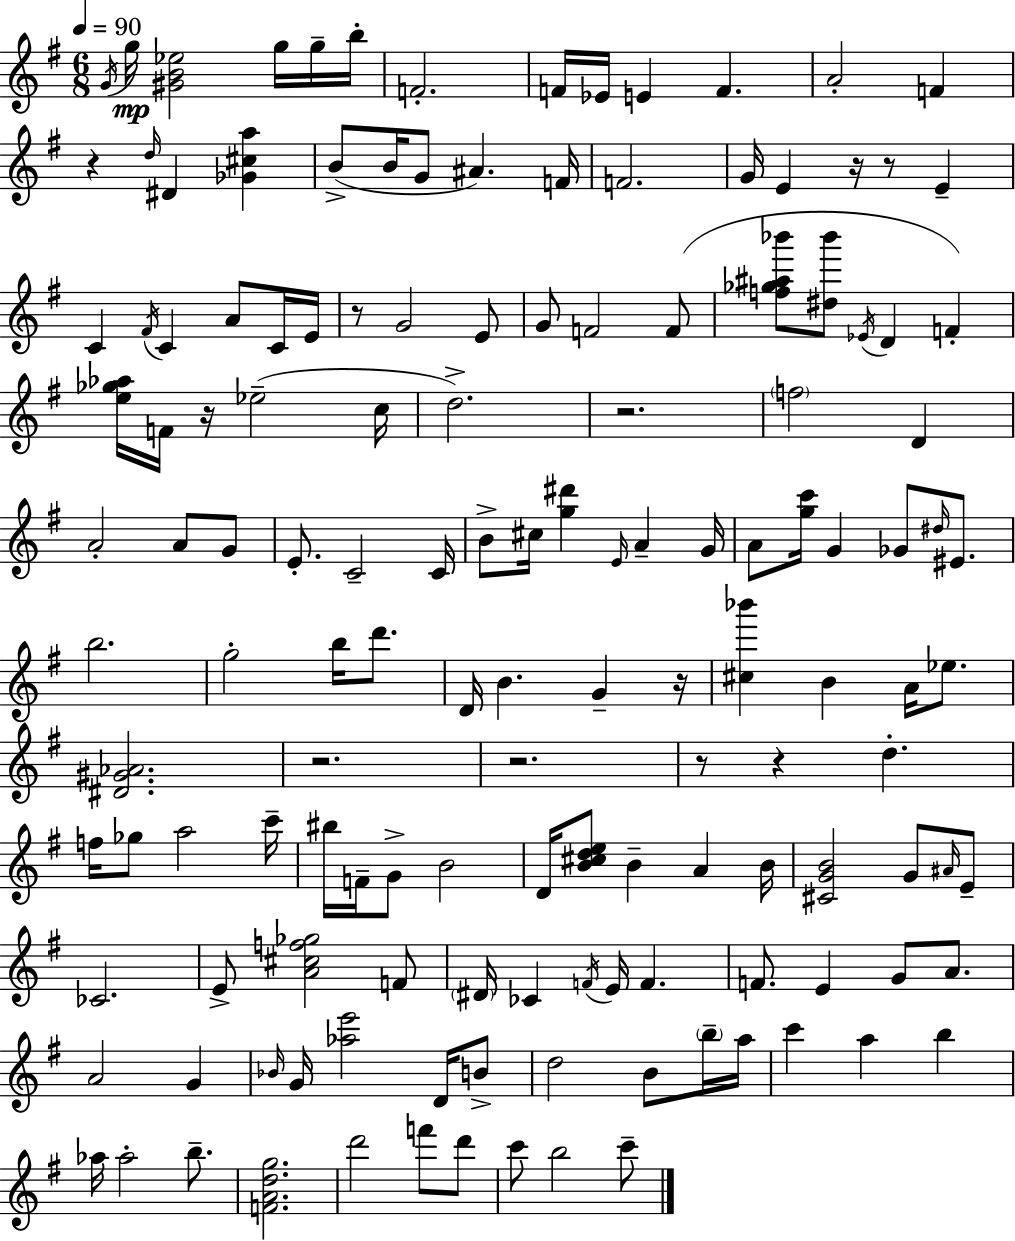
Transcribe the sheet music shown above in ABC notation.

X:1
T:
M:6/8
L:1/8
Q:1/4=90
K:Em
{/G/2} !mp!g/2 [^GB_e]4 =g/2 !tenuto!=g/2 .b/2 | .=F6 | =F/2 _E/2 =E2 =F3 | .A4 =F2 |
z2 {d/2} ^D2 [_G^ca]2 | (!accent!B B/2 G ^A3) =F/2 | =F6 | G/2 E2 z/2 z !tenuto!E2 |
C2 {/F/2} C2 A C/2 E/2 | z G4 E | G =F4 (=F | [=f_g^a_b'] [^d_b'] {/_E/2} =D2 .=F2) |
[e_g_a]/2 =F/2 z/2 (!tenuto!_e4 c/2 | !accent!d6) | z6 | =f4 D2 |
.A4 A G | .E3/2 !tenuto!C4 C/2 | !accent!B ^c/2 [g^d']2 {E/2} !tenuto!A2 G/2 | A [gc']/2 G2 _G {^d/2} ^E3/2 |
b6 | .g4 b/2 d'3/2 | D/2 B3 !tenuto!G2 z/2 | [^c_b']2 =B2 A/2 _e3/2 |
[^D^G_A]6 | z6 | z6 | z z2 .d3 |
=f/2 _g a4 !tenuto!c'/2 | ^b/2 !tenuto!=F/2 !accent!G =B4 | D/2 [B^cde] !tenuto!B2 A2 B/2 | [^CGB]4 G {^A/2} !tenuto!E |
_C6 | !accent!E [A^c=f_g]4 =F | ^D/2 _C2 {/=F/2} E/2 =F3 | =F3/2 E2 G A3/2 |
A4 G2 | {_B/2} G/2 [_ae']4 D/2 !accent!=B | d4 B !tenuto!b/2 a/2 | c'2 a2 b2 |
_a/2 ._a4 !tenuto!b3/2 | [=FAdg]6 | d'4 =f' d' | c' b4 !tenuto!c' |]